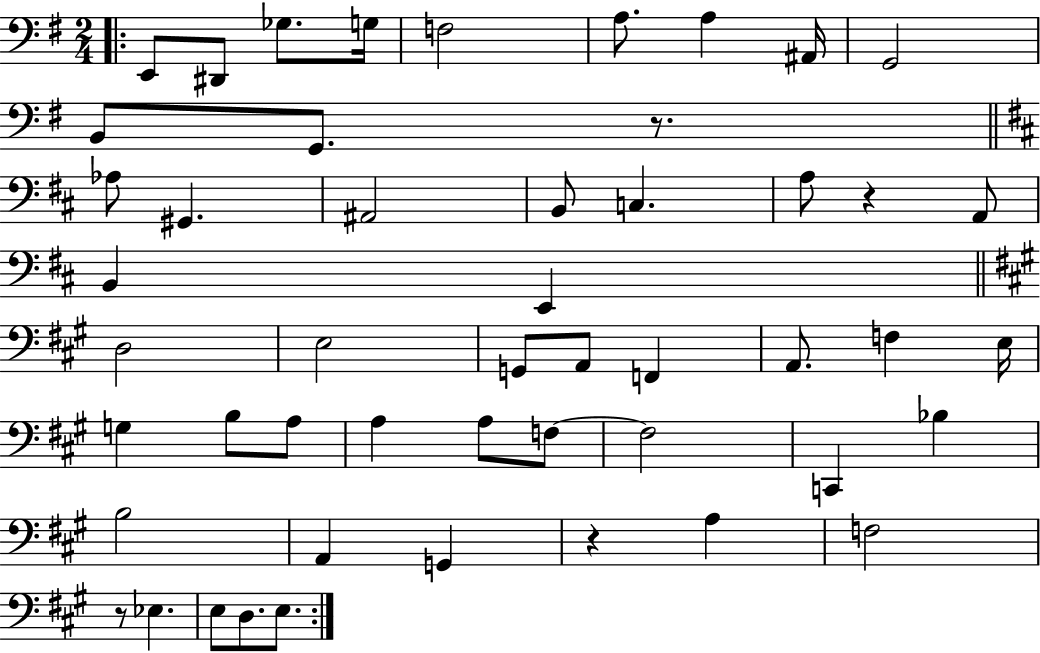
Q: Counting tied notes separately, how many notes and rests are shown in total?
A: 50